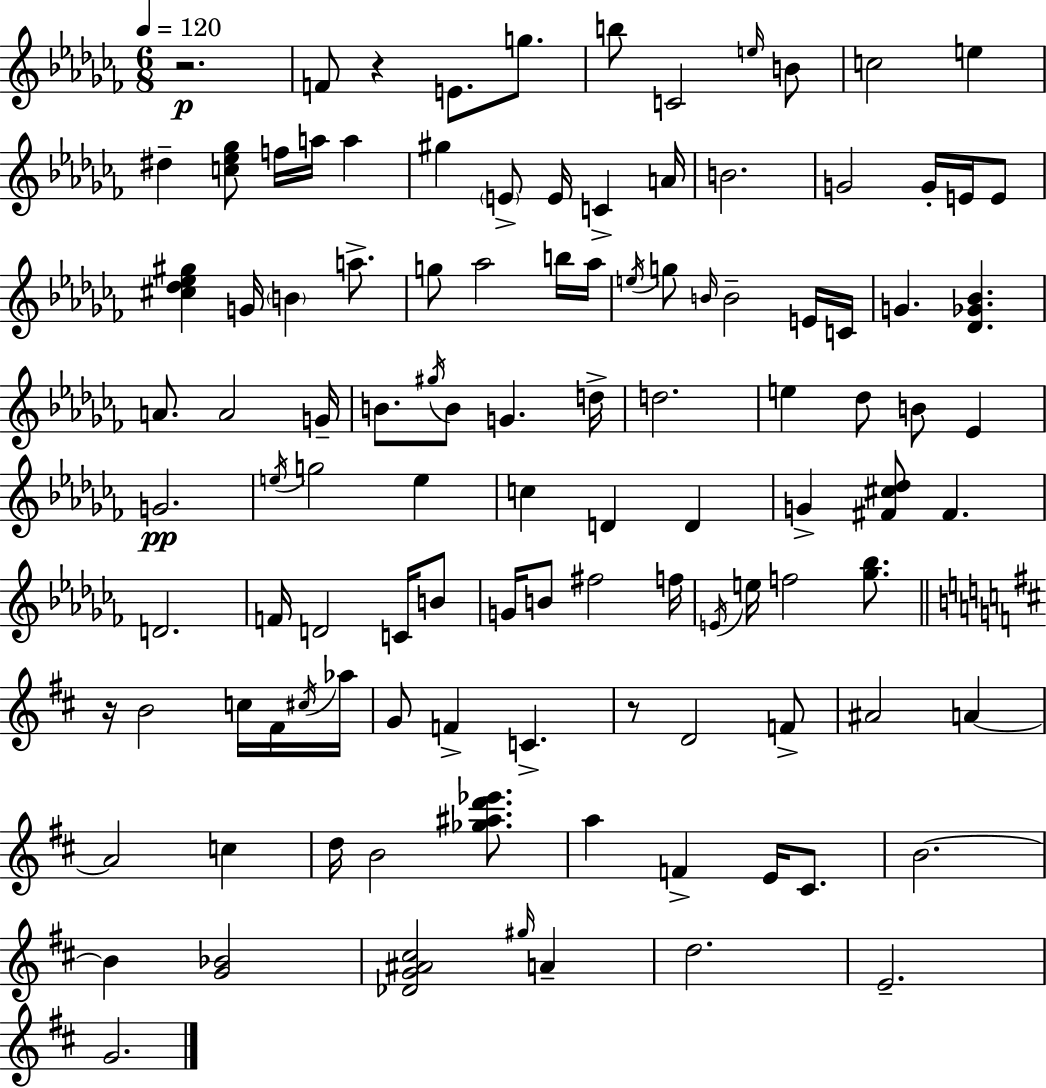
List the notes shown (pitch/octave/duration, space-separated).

R/h. F4/e R/q E4/e. G5/e. B5/e C4/h {E5/s} B4/e C5/h E5/q D#5/q [C5,Eb5,Gb5]/e F5/s A5/s A5/q G#5/q E4/e E4/s C4/q A4/s B4/h. G4/h G4/s E4/s E4/e [C#5,Db5,Eb5,G#5]/q G4/s B4/q A5/e. G5/e Ab5/h B5/s Ab5/s {E5/s} G5/e {B4/s} B4/h E4/s C4/s G4/q. [Db4,Gb4,Bb4]/q. A4/e. A4/h G4/s B4/e. {G#5/s} B4/e G4/q. D5/s D5/h. E5/q Db5/e B4/e Eb4/q G4/h. {E5/s} G5/h E5/q C5/q D4/q D4/q G4/q [F#4,C#5,Db5]/e F#4/q. D4/h. F4/s D4/h C4/s B4/e G4/s B4/e F#5/h F5/s {E4/s} E5/s F5/h [Gb5,Bb5]/e. R/s B4/h C5/s F#4/s {C#5/s} Ab5/s G4/e F4/q C4/q. R/e D4/h F4/e A#4/h A4/q A4/h C5/q D5/s B4/h [Gb5,A#5,D6,Eb6]/e. A5/q F4/q E4/s C#4/e. B4/h. B4/q [G4,Bb4]/h [Db4,G4,A#4,C#5]/h {G#5/s} A4/q D5/h. E4/h. G4/h.